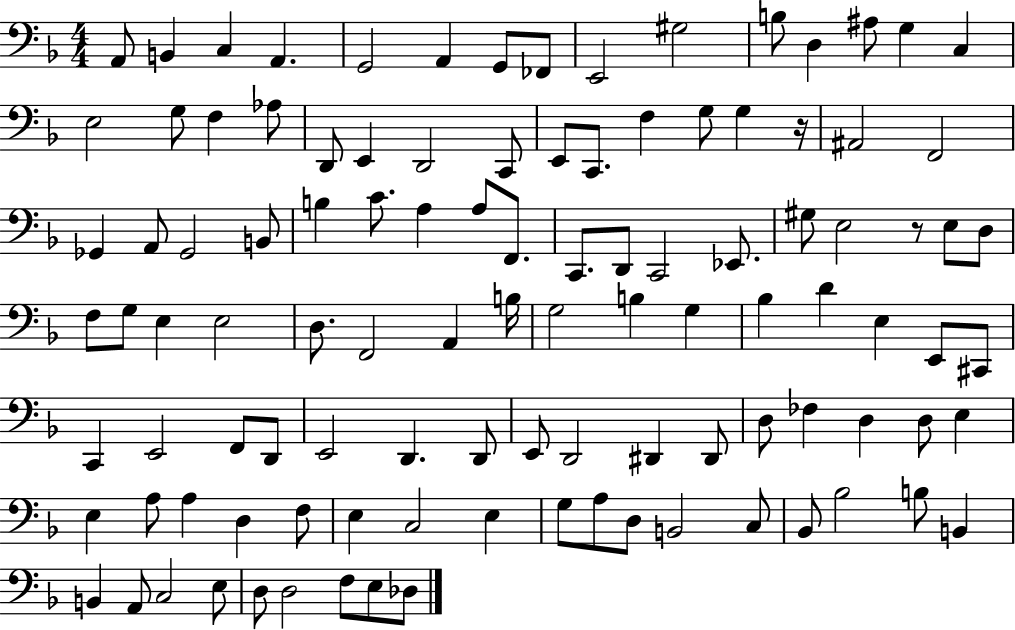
{
  \clef bass
  \numericTimeSignature
  \time 4/4
  \key f \major
  a,8 b,4 c4 a,4. | g,2 a,4 g,8 fes,8 | e,2 gis2 | b8 d4 ais8 g4 c4 | \break e2 g8 f4 aes8 | d,8 e,4 d,2 c,8 | e,8 c,8. f4 g8 g4 r16 | ais,2 f,2 | \break ges,4 a,8 ges,2 b,8 | b4 c'8. a4 a8 f,8. | c,8. d,8 c,2 ees,8. | gis8 e2 r8 e8 d8 | \break f8 g8 e4 e2 | d8. f,2 a,4 b16 | g2 b4 g4 | bes4 d'4 e4 e,8 cis,8 | \break c,4 e,2 f,8 d,8 | e,2 d,4. d,8 | e,8 d,2 dis,4 dis,8 | d8 fes4 d4 d8 e4 | \break e4 a8 a4 d4 f8 | e4 c2 e4 | g8 a8 d8 b,2 c8 | bes,8 bes2 b8 b,4 | \break b,4 a,8 c2 e8 | d8 d2 f8 e8 des8 | \bar "|."
}